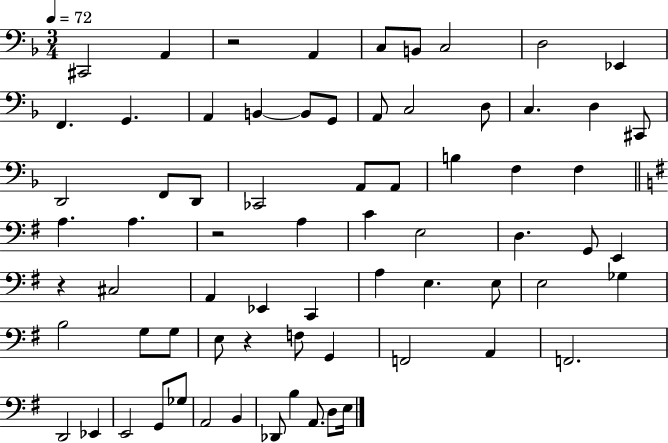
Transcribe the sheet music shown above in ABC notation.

X:1
T:
M:3/4
L:1/8
Q:1/4=72
K:F clef=bass
^C,,4 A,,2 | z4 A,,2 | C, =B,, C,4 | D,4 _E,,2 |
F,,3 G,,3 | A,,2 =B,,2- =B,, G,, | A,, C,4 D, | C,3 D,2 ^C,, |
D,,4 F,, D,, | _C,,4 A,, A,, | =B,2 F,2 F,2 ||
K:G clef=bass
A,3 A,3 | z4 A,2 | C2 E,4 | D,3 G,, E,,2 |
z2 ^C,4 | A,,2 _E,,2 C,,2 | A,2 E,3 E, | E,4 _G,2 |
B,4 G, G, | E, z2 =F, G,,2 | =F,,4 A,,2 | =F,,6 |
D,,4 _E,,2 | E,,4 G,, _G, | A,,4 B,,2 | _D,, B,2 A,,3/2 =D, E,/2 |]